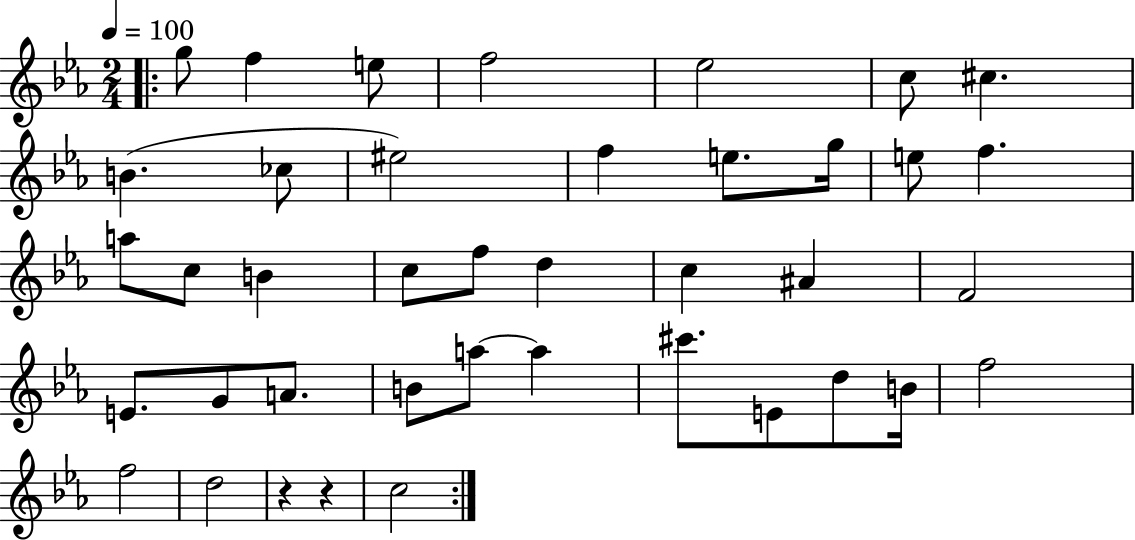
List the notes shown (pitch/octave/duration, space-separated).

G5/e F5/q E5/e F5/h Eb5/h C5/e C#5/q. B4/q. Cb5/e E#5/h F5/q E5/e. G5/s E5/e F5/q. A5/e C5/e B4/q C5/e F5/e D5/q C5/q A#4/q F4/h E4/e. G4/e A4/e. B4/e A5/e A5/q C#6/e. E4/e D5/e B4/s F5/h F5/h D5/h R/q R/q C5/h